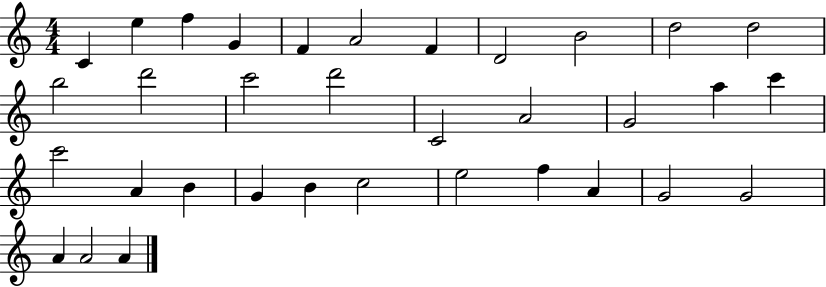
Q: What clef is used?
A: treble